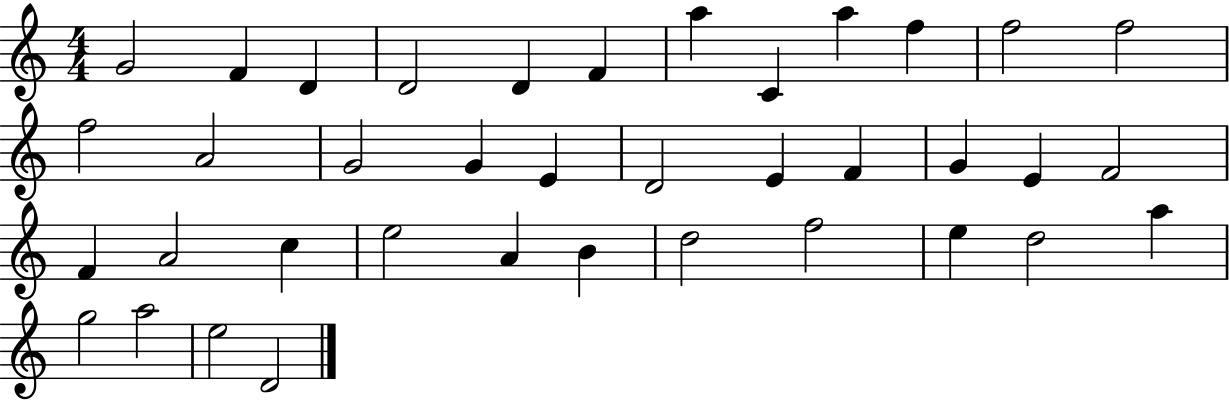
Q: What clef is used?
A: treble